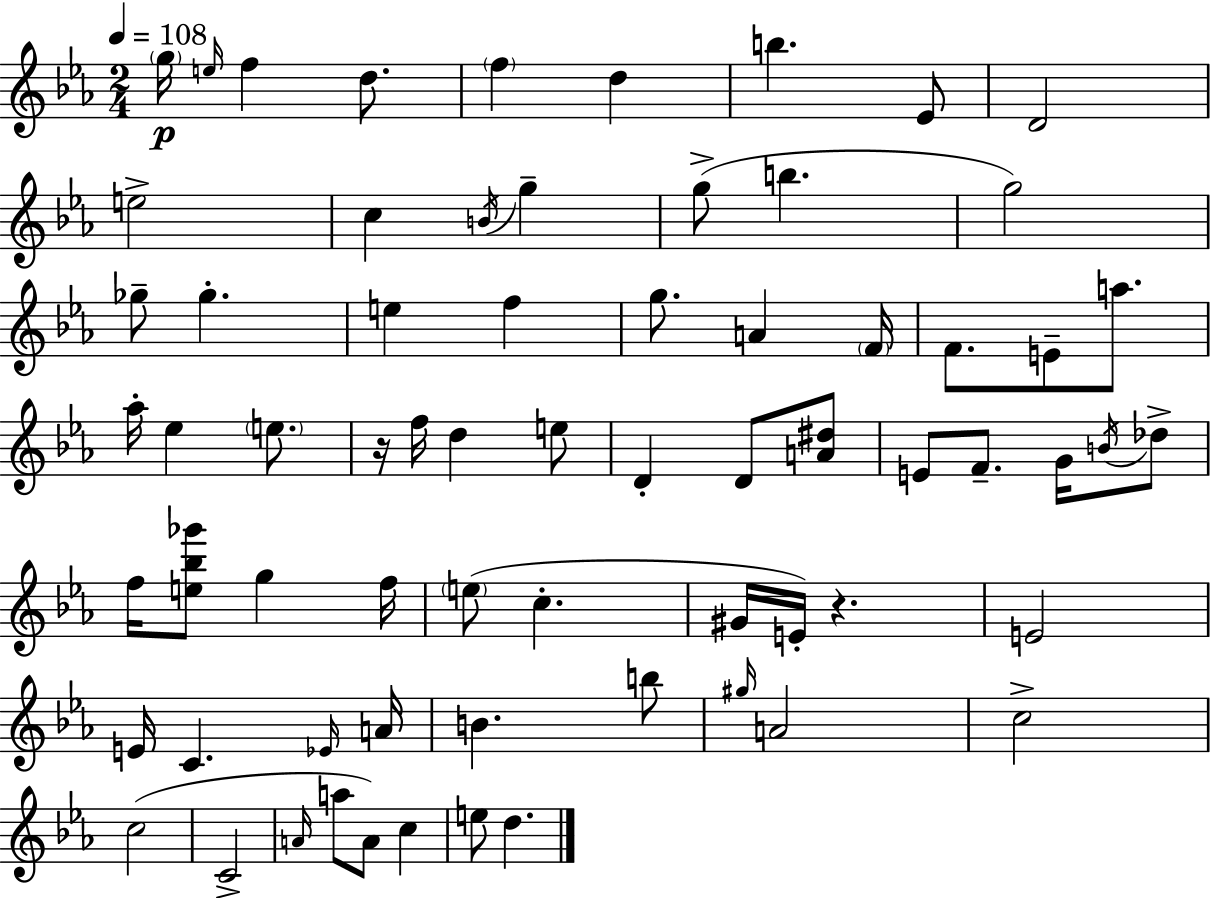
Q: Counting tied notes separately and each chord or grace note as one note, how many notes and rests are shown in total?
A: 68